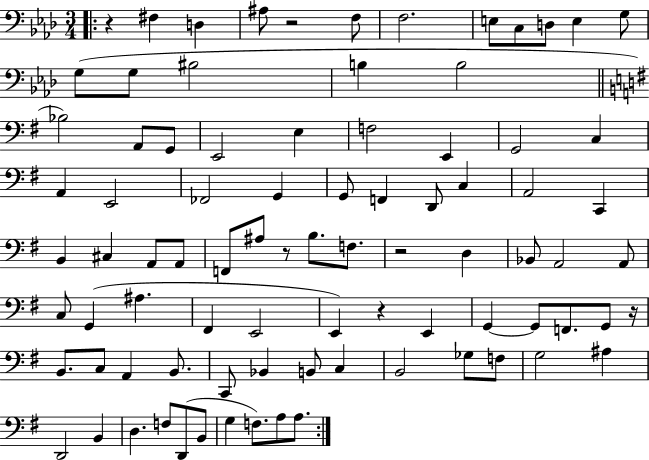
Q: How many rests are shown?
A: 6